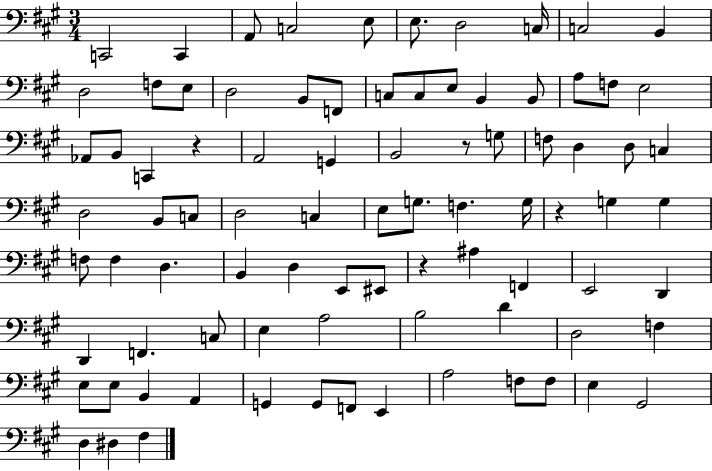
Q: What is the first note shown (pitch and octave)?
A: C2